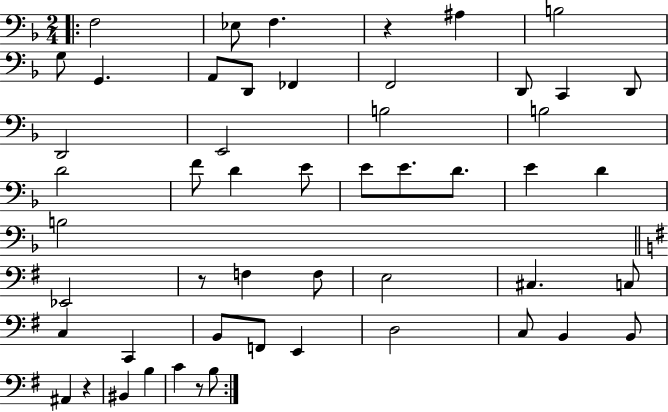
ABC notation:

X:1
T:
M:2/4
L:1/8
K:F clef=bass
|: F,4 | _E, F,3 | z2 ^A,2 | =B,4 |
G, G,,3 | A,, D,, _F,,2 | F,,4 | D,, C,,2 D,, |
D,,4 | E,,4 | =B,4 | =B,4 |
D4 | F D2 E | E E3/2 D3/2 | E2 D2 |
=B,4 ||
K:G clef=bass
_E,,4 | z =F,2 =F, | E,4 | ^C,3 =C, |
C,2 C,,2 | B,, =F,, E,,2 | D,4 | C, B,,2 B,, |
^A,,2 z2 | ^B,,2 =B,2 | C2 z B, :|